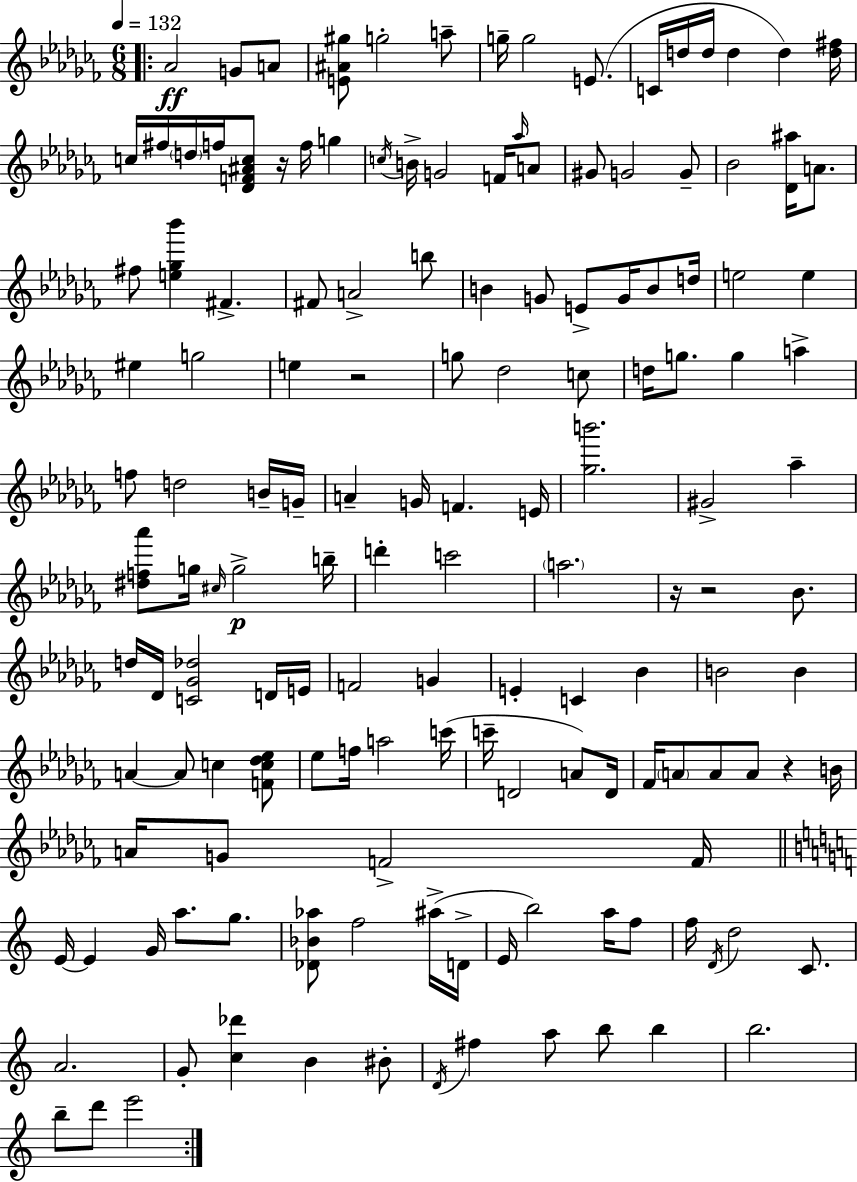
Ab4/h G4/e A4/e [E4,A#4,G#5]/e G5/h A5/e G5/s G5/h E4/e. C4/s D5/s D5/s D5/q D5/q [D5,F#5]/s C5/s F#5/s D5/s F5/s [Db4,F4,A#4,C5]/e R/s F5/s G5/q {C5/s} B4/s G4/h F4/s {Ab5/s} A4/e G#4/e G4/h G4/e Bb4/h [Db4,A#5]/s A4/e. F#5/e [E5,Gb5,Bb6]/q F#4/q. F#4/e A4/h B5/e B4/q G4/e E4/e G4/s B4/e D5/s E5/h E5/q E#5/q G5/h E5/q R/h G5/e Db5/h C5/e D5/s G5/e. G5/q A5/q F5/e D5/h B4/s G4/s A4/q G4/s F4/q. E4/s [Gb5,B6]/h. G#4/h Ab5/q [D#5,F5,Ab6]/e G5/s {C#5/s} G5/h B5/s D6/q C6/h A5/h. R/s R/h Bb4/e. D5/s Db4/s [C4,Gb4,Db5]/h D4/s E4/s F4/h G4/q E4/q C4/q Bb4/q B4/h B4/q A4/q A4/e C5/q [F4,C5,Db5,Eb5]/e Eb5/e F5/s A5/h C6/s C6/s D4/h A4/e D4/s Fb4/s A4/e A4/e A4/e R/q B4/s A4/s G4/e F4/h F4/s E4/s E4/q G4/s A5/e. G5/e. [Db4,Bb4,Ab5]/e F5/h A#5/s D4/s E4/s B5/h A5/s F5/e F5/s {D4/s} D5/h C4/e. A4/h. G4/e [C5,Db6]/q B4/q B#4/e {D4/s} F#5/q A5/e B5/e B5/q B5/h. B5/e D6/e E6/h